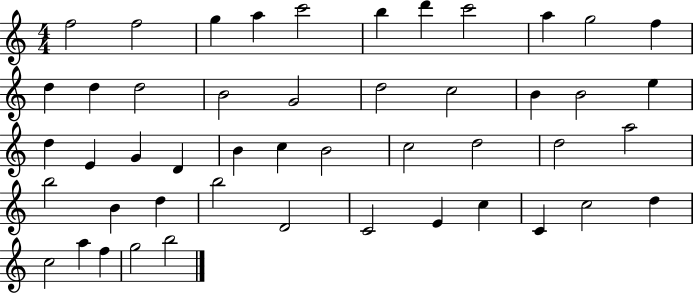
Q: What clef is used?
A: treble